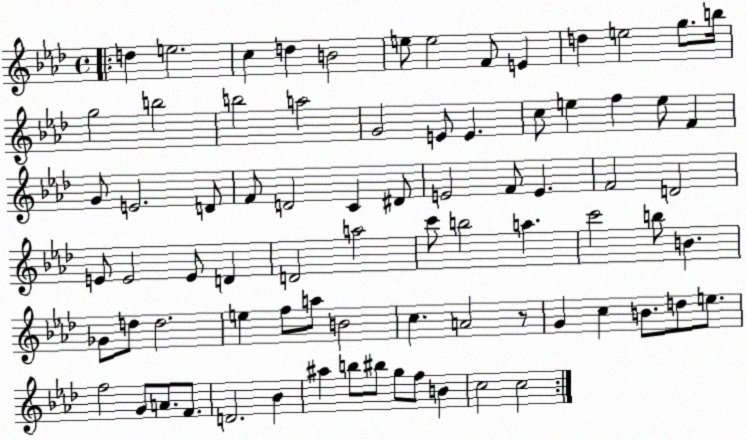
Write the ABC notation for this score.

X:1
T:
M:C
L:1/8
K:Ab
|: =d2 =e6 | c2 =d2 =B4 | =e =e4 F =E2 | =d2 =e4 g3/2 =b/2 |
g4 =b4 | =b4 =a4 | G4 =E =E3 | c =e2 f2 =e F2 |
G =E6 =D | F =D4 C2 ^D | =E4 F =E3 | F4 =D4 |
=E =E4 =E =D2 | =D4 =a4 | c' =b4 =a3 | c'4 =b =B3 |
_G =d =d6 | =e2 f =a =B4 | c3 =A4 z | G2 c2 =B3/2 =d =e3/2 |
f4 G =A3/2 F3/2 | =D6 B2 | ^a2 =b ^b g f =B2 | c4 c4 :|